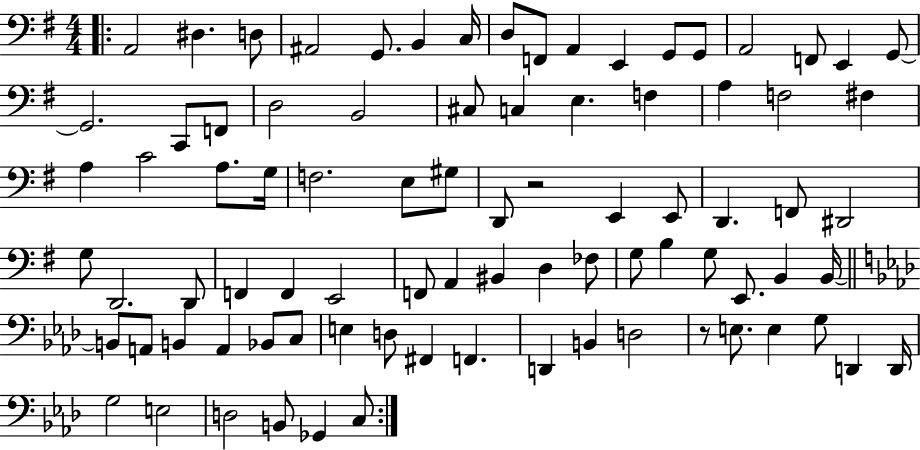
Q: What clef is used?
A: bass